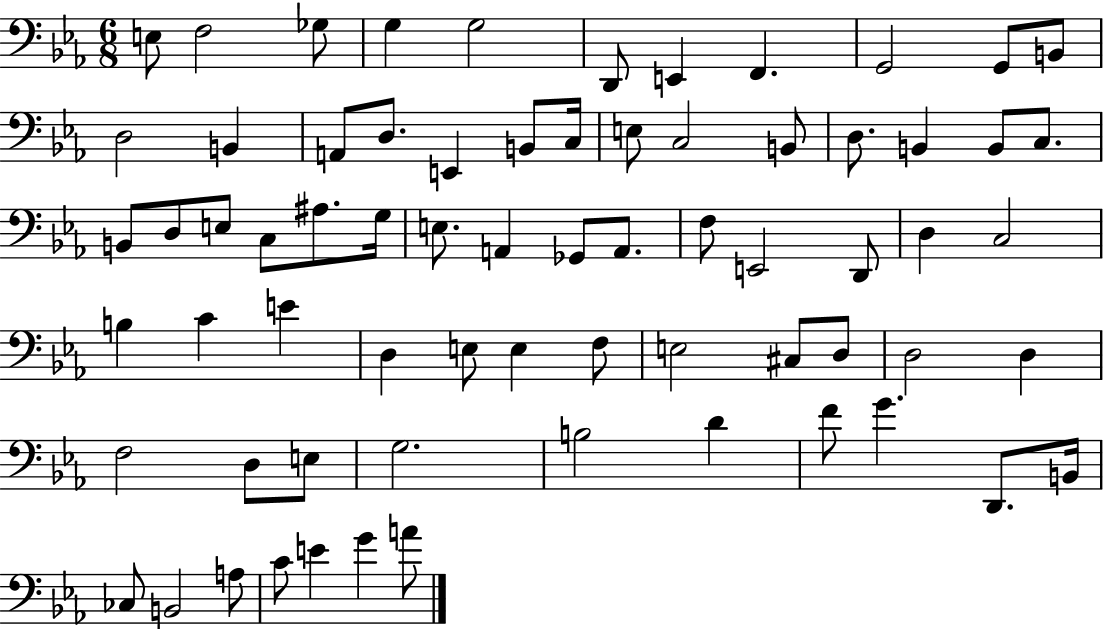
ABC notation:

X:1
T:
M:6/8
L:1/8
K:Eb clef=bass
=E, F,4 _G, | G,2 G,4 | D,, =E,,2 F,,3 | G,,4 G,, =B,, |
D,4 =B,,2 | =A,, D,3/2 =E,,2 =B,, C,/2 | =E, C,4 =B,, | D,3/2 =B,,2 =B,, C,3/2 |
=B,, D, =E, C, ^A,3/2 G,/2 | =E,3/2 =A,,2 _G,, =A,,3/2 | F, =E,,4 D,, | D,2 C,4 |
=B,2 C2 =E2 | D,2 =E, =E,2 F, | =E,4 ^C, D, | D,4 D,2 |
F,4 D, =E, | G,6 | =B,4 D2 | F G3 D,,3/2 =B,,/2 |
_C, =B,,4 =A, | C =E2 G2 =A |]